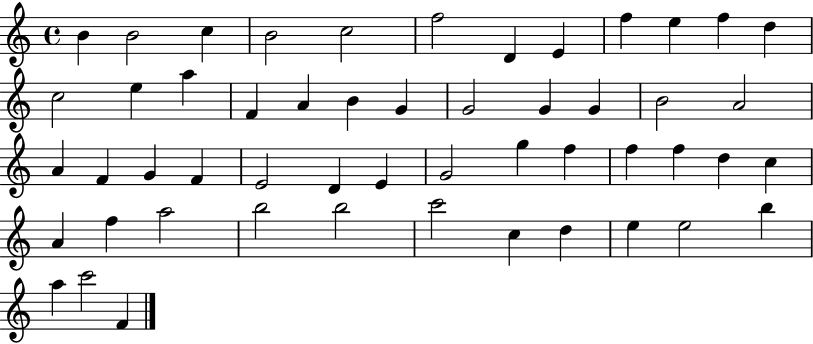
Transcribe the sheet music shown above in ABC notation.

X:1
T:
M:C
L:1/8
K:C
B2 B4 c2 | B4 c4 | f4 D2 E2 | f2 e2 f2 d2 |
c4 e2 a2 | F2 A2 B2 G2 | G4 G2 G2 | B4 A4 |
A2 F2 G2 F2 | E4 D2 E2 | G4 g2 f2 | f2 f2 d2 c2 |
A2 f2 a4 | b4 b4 | c'4 c2 d2 | e2 e4 b2 |
a2 c'4 F2 |]